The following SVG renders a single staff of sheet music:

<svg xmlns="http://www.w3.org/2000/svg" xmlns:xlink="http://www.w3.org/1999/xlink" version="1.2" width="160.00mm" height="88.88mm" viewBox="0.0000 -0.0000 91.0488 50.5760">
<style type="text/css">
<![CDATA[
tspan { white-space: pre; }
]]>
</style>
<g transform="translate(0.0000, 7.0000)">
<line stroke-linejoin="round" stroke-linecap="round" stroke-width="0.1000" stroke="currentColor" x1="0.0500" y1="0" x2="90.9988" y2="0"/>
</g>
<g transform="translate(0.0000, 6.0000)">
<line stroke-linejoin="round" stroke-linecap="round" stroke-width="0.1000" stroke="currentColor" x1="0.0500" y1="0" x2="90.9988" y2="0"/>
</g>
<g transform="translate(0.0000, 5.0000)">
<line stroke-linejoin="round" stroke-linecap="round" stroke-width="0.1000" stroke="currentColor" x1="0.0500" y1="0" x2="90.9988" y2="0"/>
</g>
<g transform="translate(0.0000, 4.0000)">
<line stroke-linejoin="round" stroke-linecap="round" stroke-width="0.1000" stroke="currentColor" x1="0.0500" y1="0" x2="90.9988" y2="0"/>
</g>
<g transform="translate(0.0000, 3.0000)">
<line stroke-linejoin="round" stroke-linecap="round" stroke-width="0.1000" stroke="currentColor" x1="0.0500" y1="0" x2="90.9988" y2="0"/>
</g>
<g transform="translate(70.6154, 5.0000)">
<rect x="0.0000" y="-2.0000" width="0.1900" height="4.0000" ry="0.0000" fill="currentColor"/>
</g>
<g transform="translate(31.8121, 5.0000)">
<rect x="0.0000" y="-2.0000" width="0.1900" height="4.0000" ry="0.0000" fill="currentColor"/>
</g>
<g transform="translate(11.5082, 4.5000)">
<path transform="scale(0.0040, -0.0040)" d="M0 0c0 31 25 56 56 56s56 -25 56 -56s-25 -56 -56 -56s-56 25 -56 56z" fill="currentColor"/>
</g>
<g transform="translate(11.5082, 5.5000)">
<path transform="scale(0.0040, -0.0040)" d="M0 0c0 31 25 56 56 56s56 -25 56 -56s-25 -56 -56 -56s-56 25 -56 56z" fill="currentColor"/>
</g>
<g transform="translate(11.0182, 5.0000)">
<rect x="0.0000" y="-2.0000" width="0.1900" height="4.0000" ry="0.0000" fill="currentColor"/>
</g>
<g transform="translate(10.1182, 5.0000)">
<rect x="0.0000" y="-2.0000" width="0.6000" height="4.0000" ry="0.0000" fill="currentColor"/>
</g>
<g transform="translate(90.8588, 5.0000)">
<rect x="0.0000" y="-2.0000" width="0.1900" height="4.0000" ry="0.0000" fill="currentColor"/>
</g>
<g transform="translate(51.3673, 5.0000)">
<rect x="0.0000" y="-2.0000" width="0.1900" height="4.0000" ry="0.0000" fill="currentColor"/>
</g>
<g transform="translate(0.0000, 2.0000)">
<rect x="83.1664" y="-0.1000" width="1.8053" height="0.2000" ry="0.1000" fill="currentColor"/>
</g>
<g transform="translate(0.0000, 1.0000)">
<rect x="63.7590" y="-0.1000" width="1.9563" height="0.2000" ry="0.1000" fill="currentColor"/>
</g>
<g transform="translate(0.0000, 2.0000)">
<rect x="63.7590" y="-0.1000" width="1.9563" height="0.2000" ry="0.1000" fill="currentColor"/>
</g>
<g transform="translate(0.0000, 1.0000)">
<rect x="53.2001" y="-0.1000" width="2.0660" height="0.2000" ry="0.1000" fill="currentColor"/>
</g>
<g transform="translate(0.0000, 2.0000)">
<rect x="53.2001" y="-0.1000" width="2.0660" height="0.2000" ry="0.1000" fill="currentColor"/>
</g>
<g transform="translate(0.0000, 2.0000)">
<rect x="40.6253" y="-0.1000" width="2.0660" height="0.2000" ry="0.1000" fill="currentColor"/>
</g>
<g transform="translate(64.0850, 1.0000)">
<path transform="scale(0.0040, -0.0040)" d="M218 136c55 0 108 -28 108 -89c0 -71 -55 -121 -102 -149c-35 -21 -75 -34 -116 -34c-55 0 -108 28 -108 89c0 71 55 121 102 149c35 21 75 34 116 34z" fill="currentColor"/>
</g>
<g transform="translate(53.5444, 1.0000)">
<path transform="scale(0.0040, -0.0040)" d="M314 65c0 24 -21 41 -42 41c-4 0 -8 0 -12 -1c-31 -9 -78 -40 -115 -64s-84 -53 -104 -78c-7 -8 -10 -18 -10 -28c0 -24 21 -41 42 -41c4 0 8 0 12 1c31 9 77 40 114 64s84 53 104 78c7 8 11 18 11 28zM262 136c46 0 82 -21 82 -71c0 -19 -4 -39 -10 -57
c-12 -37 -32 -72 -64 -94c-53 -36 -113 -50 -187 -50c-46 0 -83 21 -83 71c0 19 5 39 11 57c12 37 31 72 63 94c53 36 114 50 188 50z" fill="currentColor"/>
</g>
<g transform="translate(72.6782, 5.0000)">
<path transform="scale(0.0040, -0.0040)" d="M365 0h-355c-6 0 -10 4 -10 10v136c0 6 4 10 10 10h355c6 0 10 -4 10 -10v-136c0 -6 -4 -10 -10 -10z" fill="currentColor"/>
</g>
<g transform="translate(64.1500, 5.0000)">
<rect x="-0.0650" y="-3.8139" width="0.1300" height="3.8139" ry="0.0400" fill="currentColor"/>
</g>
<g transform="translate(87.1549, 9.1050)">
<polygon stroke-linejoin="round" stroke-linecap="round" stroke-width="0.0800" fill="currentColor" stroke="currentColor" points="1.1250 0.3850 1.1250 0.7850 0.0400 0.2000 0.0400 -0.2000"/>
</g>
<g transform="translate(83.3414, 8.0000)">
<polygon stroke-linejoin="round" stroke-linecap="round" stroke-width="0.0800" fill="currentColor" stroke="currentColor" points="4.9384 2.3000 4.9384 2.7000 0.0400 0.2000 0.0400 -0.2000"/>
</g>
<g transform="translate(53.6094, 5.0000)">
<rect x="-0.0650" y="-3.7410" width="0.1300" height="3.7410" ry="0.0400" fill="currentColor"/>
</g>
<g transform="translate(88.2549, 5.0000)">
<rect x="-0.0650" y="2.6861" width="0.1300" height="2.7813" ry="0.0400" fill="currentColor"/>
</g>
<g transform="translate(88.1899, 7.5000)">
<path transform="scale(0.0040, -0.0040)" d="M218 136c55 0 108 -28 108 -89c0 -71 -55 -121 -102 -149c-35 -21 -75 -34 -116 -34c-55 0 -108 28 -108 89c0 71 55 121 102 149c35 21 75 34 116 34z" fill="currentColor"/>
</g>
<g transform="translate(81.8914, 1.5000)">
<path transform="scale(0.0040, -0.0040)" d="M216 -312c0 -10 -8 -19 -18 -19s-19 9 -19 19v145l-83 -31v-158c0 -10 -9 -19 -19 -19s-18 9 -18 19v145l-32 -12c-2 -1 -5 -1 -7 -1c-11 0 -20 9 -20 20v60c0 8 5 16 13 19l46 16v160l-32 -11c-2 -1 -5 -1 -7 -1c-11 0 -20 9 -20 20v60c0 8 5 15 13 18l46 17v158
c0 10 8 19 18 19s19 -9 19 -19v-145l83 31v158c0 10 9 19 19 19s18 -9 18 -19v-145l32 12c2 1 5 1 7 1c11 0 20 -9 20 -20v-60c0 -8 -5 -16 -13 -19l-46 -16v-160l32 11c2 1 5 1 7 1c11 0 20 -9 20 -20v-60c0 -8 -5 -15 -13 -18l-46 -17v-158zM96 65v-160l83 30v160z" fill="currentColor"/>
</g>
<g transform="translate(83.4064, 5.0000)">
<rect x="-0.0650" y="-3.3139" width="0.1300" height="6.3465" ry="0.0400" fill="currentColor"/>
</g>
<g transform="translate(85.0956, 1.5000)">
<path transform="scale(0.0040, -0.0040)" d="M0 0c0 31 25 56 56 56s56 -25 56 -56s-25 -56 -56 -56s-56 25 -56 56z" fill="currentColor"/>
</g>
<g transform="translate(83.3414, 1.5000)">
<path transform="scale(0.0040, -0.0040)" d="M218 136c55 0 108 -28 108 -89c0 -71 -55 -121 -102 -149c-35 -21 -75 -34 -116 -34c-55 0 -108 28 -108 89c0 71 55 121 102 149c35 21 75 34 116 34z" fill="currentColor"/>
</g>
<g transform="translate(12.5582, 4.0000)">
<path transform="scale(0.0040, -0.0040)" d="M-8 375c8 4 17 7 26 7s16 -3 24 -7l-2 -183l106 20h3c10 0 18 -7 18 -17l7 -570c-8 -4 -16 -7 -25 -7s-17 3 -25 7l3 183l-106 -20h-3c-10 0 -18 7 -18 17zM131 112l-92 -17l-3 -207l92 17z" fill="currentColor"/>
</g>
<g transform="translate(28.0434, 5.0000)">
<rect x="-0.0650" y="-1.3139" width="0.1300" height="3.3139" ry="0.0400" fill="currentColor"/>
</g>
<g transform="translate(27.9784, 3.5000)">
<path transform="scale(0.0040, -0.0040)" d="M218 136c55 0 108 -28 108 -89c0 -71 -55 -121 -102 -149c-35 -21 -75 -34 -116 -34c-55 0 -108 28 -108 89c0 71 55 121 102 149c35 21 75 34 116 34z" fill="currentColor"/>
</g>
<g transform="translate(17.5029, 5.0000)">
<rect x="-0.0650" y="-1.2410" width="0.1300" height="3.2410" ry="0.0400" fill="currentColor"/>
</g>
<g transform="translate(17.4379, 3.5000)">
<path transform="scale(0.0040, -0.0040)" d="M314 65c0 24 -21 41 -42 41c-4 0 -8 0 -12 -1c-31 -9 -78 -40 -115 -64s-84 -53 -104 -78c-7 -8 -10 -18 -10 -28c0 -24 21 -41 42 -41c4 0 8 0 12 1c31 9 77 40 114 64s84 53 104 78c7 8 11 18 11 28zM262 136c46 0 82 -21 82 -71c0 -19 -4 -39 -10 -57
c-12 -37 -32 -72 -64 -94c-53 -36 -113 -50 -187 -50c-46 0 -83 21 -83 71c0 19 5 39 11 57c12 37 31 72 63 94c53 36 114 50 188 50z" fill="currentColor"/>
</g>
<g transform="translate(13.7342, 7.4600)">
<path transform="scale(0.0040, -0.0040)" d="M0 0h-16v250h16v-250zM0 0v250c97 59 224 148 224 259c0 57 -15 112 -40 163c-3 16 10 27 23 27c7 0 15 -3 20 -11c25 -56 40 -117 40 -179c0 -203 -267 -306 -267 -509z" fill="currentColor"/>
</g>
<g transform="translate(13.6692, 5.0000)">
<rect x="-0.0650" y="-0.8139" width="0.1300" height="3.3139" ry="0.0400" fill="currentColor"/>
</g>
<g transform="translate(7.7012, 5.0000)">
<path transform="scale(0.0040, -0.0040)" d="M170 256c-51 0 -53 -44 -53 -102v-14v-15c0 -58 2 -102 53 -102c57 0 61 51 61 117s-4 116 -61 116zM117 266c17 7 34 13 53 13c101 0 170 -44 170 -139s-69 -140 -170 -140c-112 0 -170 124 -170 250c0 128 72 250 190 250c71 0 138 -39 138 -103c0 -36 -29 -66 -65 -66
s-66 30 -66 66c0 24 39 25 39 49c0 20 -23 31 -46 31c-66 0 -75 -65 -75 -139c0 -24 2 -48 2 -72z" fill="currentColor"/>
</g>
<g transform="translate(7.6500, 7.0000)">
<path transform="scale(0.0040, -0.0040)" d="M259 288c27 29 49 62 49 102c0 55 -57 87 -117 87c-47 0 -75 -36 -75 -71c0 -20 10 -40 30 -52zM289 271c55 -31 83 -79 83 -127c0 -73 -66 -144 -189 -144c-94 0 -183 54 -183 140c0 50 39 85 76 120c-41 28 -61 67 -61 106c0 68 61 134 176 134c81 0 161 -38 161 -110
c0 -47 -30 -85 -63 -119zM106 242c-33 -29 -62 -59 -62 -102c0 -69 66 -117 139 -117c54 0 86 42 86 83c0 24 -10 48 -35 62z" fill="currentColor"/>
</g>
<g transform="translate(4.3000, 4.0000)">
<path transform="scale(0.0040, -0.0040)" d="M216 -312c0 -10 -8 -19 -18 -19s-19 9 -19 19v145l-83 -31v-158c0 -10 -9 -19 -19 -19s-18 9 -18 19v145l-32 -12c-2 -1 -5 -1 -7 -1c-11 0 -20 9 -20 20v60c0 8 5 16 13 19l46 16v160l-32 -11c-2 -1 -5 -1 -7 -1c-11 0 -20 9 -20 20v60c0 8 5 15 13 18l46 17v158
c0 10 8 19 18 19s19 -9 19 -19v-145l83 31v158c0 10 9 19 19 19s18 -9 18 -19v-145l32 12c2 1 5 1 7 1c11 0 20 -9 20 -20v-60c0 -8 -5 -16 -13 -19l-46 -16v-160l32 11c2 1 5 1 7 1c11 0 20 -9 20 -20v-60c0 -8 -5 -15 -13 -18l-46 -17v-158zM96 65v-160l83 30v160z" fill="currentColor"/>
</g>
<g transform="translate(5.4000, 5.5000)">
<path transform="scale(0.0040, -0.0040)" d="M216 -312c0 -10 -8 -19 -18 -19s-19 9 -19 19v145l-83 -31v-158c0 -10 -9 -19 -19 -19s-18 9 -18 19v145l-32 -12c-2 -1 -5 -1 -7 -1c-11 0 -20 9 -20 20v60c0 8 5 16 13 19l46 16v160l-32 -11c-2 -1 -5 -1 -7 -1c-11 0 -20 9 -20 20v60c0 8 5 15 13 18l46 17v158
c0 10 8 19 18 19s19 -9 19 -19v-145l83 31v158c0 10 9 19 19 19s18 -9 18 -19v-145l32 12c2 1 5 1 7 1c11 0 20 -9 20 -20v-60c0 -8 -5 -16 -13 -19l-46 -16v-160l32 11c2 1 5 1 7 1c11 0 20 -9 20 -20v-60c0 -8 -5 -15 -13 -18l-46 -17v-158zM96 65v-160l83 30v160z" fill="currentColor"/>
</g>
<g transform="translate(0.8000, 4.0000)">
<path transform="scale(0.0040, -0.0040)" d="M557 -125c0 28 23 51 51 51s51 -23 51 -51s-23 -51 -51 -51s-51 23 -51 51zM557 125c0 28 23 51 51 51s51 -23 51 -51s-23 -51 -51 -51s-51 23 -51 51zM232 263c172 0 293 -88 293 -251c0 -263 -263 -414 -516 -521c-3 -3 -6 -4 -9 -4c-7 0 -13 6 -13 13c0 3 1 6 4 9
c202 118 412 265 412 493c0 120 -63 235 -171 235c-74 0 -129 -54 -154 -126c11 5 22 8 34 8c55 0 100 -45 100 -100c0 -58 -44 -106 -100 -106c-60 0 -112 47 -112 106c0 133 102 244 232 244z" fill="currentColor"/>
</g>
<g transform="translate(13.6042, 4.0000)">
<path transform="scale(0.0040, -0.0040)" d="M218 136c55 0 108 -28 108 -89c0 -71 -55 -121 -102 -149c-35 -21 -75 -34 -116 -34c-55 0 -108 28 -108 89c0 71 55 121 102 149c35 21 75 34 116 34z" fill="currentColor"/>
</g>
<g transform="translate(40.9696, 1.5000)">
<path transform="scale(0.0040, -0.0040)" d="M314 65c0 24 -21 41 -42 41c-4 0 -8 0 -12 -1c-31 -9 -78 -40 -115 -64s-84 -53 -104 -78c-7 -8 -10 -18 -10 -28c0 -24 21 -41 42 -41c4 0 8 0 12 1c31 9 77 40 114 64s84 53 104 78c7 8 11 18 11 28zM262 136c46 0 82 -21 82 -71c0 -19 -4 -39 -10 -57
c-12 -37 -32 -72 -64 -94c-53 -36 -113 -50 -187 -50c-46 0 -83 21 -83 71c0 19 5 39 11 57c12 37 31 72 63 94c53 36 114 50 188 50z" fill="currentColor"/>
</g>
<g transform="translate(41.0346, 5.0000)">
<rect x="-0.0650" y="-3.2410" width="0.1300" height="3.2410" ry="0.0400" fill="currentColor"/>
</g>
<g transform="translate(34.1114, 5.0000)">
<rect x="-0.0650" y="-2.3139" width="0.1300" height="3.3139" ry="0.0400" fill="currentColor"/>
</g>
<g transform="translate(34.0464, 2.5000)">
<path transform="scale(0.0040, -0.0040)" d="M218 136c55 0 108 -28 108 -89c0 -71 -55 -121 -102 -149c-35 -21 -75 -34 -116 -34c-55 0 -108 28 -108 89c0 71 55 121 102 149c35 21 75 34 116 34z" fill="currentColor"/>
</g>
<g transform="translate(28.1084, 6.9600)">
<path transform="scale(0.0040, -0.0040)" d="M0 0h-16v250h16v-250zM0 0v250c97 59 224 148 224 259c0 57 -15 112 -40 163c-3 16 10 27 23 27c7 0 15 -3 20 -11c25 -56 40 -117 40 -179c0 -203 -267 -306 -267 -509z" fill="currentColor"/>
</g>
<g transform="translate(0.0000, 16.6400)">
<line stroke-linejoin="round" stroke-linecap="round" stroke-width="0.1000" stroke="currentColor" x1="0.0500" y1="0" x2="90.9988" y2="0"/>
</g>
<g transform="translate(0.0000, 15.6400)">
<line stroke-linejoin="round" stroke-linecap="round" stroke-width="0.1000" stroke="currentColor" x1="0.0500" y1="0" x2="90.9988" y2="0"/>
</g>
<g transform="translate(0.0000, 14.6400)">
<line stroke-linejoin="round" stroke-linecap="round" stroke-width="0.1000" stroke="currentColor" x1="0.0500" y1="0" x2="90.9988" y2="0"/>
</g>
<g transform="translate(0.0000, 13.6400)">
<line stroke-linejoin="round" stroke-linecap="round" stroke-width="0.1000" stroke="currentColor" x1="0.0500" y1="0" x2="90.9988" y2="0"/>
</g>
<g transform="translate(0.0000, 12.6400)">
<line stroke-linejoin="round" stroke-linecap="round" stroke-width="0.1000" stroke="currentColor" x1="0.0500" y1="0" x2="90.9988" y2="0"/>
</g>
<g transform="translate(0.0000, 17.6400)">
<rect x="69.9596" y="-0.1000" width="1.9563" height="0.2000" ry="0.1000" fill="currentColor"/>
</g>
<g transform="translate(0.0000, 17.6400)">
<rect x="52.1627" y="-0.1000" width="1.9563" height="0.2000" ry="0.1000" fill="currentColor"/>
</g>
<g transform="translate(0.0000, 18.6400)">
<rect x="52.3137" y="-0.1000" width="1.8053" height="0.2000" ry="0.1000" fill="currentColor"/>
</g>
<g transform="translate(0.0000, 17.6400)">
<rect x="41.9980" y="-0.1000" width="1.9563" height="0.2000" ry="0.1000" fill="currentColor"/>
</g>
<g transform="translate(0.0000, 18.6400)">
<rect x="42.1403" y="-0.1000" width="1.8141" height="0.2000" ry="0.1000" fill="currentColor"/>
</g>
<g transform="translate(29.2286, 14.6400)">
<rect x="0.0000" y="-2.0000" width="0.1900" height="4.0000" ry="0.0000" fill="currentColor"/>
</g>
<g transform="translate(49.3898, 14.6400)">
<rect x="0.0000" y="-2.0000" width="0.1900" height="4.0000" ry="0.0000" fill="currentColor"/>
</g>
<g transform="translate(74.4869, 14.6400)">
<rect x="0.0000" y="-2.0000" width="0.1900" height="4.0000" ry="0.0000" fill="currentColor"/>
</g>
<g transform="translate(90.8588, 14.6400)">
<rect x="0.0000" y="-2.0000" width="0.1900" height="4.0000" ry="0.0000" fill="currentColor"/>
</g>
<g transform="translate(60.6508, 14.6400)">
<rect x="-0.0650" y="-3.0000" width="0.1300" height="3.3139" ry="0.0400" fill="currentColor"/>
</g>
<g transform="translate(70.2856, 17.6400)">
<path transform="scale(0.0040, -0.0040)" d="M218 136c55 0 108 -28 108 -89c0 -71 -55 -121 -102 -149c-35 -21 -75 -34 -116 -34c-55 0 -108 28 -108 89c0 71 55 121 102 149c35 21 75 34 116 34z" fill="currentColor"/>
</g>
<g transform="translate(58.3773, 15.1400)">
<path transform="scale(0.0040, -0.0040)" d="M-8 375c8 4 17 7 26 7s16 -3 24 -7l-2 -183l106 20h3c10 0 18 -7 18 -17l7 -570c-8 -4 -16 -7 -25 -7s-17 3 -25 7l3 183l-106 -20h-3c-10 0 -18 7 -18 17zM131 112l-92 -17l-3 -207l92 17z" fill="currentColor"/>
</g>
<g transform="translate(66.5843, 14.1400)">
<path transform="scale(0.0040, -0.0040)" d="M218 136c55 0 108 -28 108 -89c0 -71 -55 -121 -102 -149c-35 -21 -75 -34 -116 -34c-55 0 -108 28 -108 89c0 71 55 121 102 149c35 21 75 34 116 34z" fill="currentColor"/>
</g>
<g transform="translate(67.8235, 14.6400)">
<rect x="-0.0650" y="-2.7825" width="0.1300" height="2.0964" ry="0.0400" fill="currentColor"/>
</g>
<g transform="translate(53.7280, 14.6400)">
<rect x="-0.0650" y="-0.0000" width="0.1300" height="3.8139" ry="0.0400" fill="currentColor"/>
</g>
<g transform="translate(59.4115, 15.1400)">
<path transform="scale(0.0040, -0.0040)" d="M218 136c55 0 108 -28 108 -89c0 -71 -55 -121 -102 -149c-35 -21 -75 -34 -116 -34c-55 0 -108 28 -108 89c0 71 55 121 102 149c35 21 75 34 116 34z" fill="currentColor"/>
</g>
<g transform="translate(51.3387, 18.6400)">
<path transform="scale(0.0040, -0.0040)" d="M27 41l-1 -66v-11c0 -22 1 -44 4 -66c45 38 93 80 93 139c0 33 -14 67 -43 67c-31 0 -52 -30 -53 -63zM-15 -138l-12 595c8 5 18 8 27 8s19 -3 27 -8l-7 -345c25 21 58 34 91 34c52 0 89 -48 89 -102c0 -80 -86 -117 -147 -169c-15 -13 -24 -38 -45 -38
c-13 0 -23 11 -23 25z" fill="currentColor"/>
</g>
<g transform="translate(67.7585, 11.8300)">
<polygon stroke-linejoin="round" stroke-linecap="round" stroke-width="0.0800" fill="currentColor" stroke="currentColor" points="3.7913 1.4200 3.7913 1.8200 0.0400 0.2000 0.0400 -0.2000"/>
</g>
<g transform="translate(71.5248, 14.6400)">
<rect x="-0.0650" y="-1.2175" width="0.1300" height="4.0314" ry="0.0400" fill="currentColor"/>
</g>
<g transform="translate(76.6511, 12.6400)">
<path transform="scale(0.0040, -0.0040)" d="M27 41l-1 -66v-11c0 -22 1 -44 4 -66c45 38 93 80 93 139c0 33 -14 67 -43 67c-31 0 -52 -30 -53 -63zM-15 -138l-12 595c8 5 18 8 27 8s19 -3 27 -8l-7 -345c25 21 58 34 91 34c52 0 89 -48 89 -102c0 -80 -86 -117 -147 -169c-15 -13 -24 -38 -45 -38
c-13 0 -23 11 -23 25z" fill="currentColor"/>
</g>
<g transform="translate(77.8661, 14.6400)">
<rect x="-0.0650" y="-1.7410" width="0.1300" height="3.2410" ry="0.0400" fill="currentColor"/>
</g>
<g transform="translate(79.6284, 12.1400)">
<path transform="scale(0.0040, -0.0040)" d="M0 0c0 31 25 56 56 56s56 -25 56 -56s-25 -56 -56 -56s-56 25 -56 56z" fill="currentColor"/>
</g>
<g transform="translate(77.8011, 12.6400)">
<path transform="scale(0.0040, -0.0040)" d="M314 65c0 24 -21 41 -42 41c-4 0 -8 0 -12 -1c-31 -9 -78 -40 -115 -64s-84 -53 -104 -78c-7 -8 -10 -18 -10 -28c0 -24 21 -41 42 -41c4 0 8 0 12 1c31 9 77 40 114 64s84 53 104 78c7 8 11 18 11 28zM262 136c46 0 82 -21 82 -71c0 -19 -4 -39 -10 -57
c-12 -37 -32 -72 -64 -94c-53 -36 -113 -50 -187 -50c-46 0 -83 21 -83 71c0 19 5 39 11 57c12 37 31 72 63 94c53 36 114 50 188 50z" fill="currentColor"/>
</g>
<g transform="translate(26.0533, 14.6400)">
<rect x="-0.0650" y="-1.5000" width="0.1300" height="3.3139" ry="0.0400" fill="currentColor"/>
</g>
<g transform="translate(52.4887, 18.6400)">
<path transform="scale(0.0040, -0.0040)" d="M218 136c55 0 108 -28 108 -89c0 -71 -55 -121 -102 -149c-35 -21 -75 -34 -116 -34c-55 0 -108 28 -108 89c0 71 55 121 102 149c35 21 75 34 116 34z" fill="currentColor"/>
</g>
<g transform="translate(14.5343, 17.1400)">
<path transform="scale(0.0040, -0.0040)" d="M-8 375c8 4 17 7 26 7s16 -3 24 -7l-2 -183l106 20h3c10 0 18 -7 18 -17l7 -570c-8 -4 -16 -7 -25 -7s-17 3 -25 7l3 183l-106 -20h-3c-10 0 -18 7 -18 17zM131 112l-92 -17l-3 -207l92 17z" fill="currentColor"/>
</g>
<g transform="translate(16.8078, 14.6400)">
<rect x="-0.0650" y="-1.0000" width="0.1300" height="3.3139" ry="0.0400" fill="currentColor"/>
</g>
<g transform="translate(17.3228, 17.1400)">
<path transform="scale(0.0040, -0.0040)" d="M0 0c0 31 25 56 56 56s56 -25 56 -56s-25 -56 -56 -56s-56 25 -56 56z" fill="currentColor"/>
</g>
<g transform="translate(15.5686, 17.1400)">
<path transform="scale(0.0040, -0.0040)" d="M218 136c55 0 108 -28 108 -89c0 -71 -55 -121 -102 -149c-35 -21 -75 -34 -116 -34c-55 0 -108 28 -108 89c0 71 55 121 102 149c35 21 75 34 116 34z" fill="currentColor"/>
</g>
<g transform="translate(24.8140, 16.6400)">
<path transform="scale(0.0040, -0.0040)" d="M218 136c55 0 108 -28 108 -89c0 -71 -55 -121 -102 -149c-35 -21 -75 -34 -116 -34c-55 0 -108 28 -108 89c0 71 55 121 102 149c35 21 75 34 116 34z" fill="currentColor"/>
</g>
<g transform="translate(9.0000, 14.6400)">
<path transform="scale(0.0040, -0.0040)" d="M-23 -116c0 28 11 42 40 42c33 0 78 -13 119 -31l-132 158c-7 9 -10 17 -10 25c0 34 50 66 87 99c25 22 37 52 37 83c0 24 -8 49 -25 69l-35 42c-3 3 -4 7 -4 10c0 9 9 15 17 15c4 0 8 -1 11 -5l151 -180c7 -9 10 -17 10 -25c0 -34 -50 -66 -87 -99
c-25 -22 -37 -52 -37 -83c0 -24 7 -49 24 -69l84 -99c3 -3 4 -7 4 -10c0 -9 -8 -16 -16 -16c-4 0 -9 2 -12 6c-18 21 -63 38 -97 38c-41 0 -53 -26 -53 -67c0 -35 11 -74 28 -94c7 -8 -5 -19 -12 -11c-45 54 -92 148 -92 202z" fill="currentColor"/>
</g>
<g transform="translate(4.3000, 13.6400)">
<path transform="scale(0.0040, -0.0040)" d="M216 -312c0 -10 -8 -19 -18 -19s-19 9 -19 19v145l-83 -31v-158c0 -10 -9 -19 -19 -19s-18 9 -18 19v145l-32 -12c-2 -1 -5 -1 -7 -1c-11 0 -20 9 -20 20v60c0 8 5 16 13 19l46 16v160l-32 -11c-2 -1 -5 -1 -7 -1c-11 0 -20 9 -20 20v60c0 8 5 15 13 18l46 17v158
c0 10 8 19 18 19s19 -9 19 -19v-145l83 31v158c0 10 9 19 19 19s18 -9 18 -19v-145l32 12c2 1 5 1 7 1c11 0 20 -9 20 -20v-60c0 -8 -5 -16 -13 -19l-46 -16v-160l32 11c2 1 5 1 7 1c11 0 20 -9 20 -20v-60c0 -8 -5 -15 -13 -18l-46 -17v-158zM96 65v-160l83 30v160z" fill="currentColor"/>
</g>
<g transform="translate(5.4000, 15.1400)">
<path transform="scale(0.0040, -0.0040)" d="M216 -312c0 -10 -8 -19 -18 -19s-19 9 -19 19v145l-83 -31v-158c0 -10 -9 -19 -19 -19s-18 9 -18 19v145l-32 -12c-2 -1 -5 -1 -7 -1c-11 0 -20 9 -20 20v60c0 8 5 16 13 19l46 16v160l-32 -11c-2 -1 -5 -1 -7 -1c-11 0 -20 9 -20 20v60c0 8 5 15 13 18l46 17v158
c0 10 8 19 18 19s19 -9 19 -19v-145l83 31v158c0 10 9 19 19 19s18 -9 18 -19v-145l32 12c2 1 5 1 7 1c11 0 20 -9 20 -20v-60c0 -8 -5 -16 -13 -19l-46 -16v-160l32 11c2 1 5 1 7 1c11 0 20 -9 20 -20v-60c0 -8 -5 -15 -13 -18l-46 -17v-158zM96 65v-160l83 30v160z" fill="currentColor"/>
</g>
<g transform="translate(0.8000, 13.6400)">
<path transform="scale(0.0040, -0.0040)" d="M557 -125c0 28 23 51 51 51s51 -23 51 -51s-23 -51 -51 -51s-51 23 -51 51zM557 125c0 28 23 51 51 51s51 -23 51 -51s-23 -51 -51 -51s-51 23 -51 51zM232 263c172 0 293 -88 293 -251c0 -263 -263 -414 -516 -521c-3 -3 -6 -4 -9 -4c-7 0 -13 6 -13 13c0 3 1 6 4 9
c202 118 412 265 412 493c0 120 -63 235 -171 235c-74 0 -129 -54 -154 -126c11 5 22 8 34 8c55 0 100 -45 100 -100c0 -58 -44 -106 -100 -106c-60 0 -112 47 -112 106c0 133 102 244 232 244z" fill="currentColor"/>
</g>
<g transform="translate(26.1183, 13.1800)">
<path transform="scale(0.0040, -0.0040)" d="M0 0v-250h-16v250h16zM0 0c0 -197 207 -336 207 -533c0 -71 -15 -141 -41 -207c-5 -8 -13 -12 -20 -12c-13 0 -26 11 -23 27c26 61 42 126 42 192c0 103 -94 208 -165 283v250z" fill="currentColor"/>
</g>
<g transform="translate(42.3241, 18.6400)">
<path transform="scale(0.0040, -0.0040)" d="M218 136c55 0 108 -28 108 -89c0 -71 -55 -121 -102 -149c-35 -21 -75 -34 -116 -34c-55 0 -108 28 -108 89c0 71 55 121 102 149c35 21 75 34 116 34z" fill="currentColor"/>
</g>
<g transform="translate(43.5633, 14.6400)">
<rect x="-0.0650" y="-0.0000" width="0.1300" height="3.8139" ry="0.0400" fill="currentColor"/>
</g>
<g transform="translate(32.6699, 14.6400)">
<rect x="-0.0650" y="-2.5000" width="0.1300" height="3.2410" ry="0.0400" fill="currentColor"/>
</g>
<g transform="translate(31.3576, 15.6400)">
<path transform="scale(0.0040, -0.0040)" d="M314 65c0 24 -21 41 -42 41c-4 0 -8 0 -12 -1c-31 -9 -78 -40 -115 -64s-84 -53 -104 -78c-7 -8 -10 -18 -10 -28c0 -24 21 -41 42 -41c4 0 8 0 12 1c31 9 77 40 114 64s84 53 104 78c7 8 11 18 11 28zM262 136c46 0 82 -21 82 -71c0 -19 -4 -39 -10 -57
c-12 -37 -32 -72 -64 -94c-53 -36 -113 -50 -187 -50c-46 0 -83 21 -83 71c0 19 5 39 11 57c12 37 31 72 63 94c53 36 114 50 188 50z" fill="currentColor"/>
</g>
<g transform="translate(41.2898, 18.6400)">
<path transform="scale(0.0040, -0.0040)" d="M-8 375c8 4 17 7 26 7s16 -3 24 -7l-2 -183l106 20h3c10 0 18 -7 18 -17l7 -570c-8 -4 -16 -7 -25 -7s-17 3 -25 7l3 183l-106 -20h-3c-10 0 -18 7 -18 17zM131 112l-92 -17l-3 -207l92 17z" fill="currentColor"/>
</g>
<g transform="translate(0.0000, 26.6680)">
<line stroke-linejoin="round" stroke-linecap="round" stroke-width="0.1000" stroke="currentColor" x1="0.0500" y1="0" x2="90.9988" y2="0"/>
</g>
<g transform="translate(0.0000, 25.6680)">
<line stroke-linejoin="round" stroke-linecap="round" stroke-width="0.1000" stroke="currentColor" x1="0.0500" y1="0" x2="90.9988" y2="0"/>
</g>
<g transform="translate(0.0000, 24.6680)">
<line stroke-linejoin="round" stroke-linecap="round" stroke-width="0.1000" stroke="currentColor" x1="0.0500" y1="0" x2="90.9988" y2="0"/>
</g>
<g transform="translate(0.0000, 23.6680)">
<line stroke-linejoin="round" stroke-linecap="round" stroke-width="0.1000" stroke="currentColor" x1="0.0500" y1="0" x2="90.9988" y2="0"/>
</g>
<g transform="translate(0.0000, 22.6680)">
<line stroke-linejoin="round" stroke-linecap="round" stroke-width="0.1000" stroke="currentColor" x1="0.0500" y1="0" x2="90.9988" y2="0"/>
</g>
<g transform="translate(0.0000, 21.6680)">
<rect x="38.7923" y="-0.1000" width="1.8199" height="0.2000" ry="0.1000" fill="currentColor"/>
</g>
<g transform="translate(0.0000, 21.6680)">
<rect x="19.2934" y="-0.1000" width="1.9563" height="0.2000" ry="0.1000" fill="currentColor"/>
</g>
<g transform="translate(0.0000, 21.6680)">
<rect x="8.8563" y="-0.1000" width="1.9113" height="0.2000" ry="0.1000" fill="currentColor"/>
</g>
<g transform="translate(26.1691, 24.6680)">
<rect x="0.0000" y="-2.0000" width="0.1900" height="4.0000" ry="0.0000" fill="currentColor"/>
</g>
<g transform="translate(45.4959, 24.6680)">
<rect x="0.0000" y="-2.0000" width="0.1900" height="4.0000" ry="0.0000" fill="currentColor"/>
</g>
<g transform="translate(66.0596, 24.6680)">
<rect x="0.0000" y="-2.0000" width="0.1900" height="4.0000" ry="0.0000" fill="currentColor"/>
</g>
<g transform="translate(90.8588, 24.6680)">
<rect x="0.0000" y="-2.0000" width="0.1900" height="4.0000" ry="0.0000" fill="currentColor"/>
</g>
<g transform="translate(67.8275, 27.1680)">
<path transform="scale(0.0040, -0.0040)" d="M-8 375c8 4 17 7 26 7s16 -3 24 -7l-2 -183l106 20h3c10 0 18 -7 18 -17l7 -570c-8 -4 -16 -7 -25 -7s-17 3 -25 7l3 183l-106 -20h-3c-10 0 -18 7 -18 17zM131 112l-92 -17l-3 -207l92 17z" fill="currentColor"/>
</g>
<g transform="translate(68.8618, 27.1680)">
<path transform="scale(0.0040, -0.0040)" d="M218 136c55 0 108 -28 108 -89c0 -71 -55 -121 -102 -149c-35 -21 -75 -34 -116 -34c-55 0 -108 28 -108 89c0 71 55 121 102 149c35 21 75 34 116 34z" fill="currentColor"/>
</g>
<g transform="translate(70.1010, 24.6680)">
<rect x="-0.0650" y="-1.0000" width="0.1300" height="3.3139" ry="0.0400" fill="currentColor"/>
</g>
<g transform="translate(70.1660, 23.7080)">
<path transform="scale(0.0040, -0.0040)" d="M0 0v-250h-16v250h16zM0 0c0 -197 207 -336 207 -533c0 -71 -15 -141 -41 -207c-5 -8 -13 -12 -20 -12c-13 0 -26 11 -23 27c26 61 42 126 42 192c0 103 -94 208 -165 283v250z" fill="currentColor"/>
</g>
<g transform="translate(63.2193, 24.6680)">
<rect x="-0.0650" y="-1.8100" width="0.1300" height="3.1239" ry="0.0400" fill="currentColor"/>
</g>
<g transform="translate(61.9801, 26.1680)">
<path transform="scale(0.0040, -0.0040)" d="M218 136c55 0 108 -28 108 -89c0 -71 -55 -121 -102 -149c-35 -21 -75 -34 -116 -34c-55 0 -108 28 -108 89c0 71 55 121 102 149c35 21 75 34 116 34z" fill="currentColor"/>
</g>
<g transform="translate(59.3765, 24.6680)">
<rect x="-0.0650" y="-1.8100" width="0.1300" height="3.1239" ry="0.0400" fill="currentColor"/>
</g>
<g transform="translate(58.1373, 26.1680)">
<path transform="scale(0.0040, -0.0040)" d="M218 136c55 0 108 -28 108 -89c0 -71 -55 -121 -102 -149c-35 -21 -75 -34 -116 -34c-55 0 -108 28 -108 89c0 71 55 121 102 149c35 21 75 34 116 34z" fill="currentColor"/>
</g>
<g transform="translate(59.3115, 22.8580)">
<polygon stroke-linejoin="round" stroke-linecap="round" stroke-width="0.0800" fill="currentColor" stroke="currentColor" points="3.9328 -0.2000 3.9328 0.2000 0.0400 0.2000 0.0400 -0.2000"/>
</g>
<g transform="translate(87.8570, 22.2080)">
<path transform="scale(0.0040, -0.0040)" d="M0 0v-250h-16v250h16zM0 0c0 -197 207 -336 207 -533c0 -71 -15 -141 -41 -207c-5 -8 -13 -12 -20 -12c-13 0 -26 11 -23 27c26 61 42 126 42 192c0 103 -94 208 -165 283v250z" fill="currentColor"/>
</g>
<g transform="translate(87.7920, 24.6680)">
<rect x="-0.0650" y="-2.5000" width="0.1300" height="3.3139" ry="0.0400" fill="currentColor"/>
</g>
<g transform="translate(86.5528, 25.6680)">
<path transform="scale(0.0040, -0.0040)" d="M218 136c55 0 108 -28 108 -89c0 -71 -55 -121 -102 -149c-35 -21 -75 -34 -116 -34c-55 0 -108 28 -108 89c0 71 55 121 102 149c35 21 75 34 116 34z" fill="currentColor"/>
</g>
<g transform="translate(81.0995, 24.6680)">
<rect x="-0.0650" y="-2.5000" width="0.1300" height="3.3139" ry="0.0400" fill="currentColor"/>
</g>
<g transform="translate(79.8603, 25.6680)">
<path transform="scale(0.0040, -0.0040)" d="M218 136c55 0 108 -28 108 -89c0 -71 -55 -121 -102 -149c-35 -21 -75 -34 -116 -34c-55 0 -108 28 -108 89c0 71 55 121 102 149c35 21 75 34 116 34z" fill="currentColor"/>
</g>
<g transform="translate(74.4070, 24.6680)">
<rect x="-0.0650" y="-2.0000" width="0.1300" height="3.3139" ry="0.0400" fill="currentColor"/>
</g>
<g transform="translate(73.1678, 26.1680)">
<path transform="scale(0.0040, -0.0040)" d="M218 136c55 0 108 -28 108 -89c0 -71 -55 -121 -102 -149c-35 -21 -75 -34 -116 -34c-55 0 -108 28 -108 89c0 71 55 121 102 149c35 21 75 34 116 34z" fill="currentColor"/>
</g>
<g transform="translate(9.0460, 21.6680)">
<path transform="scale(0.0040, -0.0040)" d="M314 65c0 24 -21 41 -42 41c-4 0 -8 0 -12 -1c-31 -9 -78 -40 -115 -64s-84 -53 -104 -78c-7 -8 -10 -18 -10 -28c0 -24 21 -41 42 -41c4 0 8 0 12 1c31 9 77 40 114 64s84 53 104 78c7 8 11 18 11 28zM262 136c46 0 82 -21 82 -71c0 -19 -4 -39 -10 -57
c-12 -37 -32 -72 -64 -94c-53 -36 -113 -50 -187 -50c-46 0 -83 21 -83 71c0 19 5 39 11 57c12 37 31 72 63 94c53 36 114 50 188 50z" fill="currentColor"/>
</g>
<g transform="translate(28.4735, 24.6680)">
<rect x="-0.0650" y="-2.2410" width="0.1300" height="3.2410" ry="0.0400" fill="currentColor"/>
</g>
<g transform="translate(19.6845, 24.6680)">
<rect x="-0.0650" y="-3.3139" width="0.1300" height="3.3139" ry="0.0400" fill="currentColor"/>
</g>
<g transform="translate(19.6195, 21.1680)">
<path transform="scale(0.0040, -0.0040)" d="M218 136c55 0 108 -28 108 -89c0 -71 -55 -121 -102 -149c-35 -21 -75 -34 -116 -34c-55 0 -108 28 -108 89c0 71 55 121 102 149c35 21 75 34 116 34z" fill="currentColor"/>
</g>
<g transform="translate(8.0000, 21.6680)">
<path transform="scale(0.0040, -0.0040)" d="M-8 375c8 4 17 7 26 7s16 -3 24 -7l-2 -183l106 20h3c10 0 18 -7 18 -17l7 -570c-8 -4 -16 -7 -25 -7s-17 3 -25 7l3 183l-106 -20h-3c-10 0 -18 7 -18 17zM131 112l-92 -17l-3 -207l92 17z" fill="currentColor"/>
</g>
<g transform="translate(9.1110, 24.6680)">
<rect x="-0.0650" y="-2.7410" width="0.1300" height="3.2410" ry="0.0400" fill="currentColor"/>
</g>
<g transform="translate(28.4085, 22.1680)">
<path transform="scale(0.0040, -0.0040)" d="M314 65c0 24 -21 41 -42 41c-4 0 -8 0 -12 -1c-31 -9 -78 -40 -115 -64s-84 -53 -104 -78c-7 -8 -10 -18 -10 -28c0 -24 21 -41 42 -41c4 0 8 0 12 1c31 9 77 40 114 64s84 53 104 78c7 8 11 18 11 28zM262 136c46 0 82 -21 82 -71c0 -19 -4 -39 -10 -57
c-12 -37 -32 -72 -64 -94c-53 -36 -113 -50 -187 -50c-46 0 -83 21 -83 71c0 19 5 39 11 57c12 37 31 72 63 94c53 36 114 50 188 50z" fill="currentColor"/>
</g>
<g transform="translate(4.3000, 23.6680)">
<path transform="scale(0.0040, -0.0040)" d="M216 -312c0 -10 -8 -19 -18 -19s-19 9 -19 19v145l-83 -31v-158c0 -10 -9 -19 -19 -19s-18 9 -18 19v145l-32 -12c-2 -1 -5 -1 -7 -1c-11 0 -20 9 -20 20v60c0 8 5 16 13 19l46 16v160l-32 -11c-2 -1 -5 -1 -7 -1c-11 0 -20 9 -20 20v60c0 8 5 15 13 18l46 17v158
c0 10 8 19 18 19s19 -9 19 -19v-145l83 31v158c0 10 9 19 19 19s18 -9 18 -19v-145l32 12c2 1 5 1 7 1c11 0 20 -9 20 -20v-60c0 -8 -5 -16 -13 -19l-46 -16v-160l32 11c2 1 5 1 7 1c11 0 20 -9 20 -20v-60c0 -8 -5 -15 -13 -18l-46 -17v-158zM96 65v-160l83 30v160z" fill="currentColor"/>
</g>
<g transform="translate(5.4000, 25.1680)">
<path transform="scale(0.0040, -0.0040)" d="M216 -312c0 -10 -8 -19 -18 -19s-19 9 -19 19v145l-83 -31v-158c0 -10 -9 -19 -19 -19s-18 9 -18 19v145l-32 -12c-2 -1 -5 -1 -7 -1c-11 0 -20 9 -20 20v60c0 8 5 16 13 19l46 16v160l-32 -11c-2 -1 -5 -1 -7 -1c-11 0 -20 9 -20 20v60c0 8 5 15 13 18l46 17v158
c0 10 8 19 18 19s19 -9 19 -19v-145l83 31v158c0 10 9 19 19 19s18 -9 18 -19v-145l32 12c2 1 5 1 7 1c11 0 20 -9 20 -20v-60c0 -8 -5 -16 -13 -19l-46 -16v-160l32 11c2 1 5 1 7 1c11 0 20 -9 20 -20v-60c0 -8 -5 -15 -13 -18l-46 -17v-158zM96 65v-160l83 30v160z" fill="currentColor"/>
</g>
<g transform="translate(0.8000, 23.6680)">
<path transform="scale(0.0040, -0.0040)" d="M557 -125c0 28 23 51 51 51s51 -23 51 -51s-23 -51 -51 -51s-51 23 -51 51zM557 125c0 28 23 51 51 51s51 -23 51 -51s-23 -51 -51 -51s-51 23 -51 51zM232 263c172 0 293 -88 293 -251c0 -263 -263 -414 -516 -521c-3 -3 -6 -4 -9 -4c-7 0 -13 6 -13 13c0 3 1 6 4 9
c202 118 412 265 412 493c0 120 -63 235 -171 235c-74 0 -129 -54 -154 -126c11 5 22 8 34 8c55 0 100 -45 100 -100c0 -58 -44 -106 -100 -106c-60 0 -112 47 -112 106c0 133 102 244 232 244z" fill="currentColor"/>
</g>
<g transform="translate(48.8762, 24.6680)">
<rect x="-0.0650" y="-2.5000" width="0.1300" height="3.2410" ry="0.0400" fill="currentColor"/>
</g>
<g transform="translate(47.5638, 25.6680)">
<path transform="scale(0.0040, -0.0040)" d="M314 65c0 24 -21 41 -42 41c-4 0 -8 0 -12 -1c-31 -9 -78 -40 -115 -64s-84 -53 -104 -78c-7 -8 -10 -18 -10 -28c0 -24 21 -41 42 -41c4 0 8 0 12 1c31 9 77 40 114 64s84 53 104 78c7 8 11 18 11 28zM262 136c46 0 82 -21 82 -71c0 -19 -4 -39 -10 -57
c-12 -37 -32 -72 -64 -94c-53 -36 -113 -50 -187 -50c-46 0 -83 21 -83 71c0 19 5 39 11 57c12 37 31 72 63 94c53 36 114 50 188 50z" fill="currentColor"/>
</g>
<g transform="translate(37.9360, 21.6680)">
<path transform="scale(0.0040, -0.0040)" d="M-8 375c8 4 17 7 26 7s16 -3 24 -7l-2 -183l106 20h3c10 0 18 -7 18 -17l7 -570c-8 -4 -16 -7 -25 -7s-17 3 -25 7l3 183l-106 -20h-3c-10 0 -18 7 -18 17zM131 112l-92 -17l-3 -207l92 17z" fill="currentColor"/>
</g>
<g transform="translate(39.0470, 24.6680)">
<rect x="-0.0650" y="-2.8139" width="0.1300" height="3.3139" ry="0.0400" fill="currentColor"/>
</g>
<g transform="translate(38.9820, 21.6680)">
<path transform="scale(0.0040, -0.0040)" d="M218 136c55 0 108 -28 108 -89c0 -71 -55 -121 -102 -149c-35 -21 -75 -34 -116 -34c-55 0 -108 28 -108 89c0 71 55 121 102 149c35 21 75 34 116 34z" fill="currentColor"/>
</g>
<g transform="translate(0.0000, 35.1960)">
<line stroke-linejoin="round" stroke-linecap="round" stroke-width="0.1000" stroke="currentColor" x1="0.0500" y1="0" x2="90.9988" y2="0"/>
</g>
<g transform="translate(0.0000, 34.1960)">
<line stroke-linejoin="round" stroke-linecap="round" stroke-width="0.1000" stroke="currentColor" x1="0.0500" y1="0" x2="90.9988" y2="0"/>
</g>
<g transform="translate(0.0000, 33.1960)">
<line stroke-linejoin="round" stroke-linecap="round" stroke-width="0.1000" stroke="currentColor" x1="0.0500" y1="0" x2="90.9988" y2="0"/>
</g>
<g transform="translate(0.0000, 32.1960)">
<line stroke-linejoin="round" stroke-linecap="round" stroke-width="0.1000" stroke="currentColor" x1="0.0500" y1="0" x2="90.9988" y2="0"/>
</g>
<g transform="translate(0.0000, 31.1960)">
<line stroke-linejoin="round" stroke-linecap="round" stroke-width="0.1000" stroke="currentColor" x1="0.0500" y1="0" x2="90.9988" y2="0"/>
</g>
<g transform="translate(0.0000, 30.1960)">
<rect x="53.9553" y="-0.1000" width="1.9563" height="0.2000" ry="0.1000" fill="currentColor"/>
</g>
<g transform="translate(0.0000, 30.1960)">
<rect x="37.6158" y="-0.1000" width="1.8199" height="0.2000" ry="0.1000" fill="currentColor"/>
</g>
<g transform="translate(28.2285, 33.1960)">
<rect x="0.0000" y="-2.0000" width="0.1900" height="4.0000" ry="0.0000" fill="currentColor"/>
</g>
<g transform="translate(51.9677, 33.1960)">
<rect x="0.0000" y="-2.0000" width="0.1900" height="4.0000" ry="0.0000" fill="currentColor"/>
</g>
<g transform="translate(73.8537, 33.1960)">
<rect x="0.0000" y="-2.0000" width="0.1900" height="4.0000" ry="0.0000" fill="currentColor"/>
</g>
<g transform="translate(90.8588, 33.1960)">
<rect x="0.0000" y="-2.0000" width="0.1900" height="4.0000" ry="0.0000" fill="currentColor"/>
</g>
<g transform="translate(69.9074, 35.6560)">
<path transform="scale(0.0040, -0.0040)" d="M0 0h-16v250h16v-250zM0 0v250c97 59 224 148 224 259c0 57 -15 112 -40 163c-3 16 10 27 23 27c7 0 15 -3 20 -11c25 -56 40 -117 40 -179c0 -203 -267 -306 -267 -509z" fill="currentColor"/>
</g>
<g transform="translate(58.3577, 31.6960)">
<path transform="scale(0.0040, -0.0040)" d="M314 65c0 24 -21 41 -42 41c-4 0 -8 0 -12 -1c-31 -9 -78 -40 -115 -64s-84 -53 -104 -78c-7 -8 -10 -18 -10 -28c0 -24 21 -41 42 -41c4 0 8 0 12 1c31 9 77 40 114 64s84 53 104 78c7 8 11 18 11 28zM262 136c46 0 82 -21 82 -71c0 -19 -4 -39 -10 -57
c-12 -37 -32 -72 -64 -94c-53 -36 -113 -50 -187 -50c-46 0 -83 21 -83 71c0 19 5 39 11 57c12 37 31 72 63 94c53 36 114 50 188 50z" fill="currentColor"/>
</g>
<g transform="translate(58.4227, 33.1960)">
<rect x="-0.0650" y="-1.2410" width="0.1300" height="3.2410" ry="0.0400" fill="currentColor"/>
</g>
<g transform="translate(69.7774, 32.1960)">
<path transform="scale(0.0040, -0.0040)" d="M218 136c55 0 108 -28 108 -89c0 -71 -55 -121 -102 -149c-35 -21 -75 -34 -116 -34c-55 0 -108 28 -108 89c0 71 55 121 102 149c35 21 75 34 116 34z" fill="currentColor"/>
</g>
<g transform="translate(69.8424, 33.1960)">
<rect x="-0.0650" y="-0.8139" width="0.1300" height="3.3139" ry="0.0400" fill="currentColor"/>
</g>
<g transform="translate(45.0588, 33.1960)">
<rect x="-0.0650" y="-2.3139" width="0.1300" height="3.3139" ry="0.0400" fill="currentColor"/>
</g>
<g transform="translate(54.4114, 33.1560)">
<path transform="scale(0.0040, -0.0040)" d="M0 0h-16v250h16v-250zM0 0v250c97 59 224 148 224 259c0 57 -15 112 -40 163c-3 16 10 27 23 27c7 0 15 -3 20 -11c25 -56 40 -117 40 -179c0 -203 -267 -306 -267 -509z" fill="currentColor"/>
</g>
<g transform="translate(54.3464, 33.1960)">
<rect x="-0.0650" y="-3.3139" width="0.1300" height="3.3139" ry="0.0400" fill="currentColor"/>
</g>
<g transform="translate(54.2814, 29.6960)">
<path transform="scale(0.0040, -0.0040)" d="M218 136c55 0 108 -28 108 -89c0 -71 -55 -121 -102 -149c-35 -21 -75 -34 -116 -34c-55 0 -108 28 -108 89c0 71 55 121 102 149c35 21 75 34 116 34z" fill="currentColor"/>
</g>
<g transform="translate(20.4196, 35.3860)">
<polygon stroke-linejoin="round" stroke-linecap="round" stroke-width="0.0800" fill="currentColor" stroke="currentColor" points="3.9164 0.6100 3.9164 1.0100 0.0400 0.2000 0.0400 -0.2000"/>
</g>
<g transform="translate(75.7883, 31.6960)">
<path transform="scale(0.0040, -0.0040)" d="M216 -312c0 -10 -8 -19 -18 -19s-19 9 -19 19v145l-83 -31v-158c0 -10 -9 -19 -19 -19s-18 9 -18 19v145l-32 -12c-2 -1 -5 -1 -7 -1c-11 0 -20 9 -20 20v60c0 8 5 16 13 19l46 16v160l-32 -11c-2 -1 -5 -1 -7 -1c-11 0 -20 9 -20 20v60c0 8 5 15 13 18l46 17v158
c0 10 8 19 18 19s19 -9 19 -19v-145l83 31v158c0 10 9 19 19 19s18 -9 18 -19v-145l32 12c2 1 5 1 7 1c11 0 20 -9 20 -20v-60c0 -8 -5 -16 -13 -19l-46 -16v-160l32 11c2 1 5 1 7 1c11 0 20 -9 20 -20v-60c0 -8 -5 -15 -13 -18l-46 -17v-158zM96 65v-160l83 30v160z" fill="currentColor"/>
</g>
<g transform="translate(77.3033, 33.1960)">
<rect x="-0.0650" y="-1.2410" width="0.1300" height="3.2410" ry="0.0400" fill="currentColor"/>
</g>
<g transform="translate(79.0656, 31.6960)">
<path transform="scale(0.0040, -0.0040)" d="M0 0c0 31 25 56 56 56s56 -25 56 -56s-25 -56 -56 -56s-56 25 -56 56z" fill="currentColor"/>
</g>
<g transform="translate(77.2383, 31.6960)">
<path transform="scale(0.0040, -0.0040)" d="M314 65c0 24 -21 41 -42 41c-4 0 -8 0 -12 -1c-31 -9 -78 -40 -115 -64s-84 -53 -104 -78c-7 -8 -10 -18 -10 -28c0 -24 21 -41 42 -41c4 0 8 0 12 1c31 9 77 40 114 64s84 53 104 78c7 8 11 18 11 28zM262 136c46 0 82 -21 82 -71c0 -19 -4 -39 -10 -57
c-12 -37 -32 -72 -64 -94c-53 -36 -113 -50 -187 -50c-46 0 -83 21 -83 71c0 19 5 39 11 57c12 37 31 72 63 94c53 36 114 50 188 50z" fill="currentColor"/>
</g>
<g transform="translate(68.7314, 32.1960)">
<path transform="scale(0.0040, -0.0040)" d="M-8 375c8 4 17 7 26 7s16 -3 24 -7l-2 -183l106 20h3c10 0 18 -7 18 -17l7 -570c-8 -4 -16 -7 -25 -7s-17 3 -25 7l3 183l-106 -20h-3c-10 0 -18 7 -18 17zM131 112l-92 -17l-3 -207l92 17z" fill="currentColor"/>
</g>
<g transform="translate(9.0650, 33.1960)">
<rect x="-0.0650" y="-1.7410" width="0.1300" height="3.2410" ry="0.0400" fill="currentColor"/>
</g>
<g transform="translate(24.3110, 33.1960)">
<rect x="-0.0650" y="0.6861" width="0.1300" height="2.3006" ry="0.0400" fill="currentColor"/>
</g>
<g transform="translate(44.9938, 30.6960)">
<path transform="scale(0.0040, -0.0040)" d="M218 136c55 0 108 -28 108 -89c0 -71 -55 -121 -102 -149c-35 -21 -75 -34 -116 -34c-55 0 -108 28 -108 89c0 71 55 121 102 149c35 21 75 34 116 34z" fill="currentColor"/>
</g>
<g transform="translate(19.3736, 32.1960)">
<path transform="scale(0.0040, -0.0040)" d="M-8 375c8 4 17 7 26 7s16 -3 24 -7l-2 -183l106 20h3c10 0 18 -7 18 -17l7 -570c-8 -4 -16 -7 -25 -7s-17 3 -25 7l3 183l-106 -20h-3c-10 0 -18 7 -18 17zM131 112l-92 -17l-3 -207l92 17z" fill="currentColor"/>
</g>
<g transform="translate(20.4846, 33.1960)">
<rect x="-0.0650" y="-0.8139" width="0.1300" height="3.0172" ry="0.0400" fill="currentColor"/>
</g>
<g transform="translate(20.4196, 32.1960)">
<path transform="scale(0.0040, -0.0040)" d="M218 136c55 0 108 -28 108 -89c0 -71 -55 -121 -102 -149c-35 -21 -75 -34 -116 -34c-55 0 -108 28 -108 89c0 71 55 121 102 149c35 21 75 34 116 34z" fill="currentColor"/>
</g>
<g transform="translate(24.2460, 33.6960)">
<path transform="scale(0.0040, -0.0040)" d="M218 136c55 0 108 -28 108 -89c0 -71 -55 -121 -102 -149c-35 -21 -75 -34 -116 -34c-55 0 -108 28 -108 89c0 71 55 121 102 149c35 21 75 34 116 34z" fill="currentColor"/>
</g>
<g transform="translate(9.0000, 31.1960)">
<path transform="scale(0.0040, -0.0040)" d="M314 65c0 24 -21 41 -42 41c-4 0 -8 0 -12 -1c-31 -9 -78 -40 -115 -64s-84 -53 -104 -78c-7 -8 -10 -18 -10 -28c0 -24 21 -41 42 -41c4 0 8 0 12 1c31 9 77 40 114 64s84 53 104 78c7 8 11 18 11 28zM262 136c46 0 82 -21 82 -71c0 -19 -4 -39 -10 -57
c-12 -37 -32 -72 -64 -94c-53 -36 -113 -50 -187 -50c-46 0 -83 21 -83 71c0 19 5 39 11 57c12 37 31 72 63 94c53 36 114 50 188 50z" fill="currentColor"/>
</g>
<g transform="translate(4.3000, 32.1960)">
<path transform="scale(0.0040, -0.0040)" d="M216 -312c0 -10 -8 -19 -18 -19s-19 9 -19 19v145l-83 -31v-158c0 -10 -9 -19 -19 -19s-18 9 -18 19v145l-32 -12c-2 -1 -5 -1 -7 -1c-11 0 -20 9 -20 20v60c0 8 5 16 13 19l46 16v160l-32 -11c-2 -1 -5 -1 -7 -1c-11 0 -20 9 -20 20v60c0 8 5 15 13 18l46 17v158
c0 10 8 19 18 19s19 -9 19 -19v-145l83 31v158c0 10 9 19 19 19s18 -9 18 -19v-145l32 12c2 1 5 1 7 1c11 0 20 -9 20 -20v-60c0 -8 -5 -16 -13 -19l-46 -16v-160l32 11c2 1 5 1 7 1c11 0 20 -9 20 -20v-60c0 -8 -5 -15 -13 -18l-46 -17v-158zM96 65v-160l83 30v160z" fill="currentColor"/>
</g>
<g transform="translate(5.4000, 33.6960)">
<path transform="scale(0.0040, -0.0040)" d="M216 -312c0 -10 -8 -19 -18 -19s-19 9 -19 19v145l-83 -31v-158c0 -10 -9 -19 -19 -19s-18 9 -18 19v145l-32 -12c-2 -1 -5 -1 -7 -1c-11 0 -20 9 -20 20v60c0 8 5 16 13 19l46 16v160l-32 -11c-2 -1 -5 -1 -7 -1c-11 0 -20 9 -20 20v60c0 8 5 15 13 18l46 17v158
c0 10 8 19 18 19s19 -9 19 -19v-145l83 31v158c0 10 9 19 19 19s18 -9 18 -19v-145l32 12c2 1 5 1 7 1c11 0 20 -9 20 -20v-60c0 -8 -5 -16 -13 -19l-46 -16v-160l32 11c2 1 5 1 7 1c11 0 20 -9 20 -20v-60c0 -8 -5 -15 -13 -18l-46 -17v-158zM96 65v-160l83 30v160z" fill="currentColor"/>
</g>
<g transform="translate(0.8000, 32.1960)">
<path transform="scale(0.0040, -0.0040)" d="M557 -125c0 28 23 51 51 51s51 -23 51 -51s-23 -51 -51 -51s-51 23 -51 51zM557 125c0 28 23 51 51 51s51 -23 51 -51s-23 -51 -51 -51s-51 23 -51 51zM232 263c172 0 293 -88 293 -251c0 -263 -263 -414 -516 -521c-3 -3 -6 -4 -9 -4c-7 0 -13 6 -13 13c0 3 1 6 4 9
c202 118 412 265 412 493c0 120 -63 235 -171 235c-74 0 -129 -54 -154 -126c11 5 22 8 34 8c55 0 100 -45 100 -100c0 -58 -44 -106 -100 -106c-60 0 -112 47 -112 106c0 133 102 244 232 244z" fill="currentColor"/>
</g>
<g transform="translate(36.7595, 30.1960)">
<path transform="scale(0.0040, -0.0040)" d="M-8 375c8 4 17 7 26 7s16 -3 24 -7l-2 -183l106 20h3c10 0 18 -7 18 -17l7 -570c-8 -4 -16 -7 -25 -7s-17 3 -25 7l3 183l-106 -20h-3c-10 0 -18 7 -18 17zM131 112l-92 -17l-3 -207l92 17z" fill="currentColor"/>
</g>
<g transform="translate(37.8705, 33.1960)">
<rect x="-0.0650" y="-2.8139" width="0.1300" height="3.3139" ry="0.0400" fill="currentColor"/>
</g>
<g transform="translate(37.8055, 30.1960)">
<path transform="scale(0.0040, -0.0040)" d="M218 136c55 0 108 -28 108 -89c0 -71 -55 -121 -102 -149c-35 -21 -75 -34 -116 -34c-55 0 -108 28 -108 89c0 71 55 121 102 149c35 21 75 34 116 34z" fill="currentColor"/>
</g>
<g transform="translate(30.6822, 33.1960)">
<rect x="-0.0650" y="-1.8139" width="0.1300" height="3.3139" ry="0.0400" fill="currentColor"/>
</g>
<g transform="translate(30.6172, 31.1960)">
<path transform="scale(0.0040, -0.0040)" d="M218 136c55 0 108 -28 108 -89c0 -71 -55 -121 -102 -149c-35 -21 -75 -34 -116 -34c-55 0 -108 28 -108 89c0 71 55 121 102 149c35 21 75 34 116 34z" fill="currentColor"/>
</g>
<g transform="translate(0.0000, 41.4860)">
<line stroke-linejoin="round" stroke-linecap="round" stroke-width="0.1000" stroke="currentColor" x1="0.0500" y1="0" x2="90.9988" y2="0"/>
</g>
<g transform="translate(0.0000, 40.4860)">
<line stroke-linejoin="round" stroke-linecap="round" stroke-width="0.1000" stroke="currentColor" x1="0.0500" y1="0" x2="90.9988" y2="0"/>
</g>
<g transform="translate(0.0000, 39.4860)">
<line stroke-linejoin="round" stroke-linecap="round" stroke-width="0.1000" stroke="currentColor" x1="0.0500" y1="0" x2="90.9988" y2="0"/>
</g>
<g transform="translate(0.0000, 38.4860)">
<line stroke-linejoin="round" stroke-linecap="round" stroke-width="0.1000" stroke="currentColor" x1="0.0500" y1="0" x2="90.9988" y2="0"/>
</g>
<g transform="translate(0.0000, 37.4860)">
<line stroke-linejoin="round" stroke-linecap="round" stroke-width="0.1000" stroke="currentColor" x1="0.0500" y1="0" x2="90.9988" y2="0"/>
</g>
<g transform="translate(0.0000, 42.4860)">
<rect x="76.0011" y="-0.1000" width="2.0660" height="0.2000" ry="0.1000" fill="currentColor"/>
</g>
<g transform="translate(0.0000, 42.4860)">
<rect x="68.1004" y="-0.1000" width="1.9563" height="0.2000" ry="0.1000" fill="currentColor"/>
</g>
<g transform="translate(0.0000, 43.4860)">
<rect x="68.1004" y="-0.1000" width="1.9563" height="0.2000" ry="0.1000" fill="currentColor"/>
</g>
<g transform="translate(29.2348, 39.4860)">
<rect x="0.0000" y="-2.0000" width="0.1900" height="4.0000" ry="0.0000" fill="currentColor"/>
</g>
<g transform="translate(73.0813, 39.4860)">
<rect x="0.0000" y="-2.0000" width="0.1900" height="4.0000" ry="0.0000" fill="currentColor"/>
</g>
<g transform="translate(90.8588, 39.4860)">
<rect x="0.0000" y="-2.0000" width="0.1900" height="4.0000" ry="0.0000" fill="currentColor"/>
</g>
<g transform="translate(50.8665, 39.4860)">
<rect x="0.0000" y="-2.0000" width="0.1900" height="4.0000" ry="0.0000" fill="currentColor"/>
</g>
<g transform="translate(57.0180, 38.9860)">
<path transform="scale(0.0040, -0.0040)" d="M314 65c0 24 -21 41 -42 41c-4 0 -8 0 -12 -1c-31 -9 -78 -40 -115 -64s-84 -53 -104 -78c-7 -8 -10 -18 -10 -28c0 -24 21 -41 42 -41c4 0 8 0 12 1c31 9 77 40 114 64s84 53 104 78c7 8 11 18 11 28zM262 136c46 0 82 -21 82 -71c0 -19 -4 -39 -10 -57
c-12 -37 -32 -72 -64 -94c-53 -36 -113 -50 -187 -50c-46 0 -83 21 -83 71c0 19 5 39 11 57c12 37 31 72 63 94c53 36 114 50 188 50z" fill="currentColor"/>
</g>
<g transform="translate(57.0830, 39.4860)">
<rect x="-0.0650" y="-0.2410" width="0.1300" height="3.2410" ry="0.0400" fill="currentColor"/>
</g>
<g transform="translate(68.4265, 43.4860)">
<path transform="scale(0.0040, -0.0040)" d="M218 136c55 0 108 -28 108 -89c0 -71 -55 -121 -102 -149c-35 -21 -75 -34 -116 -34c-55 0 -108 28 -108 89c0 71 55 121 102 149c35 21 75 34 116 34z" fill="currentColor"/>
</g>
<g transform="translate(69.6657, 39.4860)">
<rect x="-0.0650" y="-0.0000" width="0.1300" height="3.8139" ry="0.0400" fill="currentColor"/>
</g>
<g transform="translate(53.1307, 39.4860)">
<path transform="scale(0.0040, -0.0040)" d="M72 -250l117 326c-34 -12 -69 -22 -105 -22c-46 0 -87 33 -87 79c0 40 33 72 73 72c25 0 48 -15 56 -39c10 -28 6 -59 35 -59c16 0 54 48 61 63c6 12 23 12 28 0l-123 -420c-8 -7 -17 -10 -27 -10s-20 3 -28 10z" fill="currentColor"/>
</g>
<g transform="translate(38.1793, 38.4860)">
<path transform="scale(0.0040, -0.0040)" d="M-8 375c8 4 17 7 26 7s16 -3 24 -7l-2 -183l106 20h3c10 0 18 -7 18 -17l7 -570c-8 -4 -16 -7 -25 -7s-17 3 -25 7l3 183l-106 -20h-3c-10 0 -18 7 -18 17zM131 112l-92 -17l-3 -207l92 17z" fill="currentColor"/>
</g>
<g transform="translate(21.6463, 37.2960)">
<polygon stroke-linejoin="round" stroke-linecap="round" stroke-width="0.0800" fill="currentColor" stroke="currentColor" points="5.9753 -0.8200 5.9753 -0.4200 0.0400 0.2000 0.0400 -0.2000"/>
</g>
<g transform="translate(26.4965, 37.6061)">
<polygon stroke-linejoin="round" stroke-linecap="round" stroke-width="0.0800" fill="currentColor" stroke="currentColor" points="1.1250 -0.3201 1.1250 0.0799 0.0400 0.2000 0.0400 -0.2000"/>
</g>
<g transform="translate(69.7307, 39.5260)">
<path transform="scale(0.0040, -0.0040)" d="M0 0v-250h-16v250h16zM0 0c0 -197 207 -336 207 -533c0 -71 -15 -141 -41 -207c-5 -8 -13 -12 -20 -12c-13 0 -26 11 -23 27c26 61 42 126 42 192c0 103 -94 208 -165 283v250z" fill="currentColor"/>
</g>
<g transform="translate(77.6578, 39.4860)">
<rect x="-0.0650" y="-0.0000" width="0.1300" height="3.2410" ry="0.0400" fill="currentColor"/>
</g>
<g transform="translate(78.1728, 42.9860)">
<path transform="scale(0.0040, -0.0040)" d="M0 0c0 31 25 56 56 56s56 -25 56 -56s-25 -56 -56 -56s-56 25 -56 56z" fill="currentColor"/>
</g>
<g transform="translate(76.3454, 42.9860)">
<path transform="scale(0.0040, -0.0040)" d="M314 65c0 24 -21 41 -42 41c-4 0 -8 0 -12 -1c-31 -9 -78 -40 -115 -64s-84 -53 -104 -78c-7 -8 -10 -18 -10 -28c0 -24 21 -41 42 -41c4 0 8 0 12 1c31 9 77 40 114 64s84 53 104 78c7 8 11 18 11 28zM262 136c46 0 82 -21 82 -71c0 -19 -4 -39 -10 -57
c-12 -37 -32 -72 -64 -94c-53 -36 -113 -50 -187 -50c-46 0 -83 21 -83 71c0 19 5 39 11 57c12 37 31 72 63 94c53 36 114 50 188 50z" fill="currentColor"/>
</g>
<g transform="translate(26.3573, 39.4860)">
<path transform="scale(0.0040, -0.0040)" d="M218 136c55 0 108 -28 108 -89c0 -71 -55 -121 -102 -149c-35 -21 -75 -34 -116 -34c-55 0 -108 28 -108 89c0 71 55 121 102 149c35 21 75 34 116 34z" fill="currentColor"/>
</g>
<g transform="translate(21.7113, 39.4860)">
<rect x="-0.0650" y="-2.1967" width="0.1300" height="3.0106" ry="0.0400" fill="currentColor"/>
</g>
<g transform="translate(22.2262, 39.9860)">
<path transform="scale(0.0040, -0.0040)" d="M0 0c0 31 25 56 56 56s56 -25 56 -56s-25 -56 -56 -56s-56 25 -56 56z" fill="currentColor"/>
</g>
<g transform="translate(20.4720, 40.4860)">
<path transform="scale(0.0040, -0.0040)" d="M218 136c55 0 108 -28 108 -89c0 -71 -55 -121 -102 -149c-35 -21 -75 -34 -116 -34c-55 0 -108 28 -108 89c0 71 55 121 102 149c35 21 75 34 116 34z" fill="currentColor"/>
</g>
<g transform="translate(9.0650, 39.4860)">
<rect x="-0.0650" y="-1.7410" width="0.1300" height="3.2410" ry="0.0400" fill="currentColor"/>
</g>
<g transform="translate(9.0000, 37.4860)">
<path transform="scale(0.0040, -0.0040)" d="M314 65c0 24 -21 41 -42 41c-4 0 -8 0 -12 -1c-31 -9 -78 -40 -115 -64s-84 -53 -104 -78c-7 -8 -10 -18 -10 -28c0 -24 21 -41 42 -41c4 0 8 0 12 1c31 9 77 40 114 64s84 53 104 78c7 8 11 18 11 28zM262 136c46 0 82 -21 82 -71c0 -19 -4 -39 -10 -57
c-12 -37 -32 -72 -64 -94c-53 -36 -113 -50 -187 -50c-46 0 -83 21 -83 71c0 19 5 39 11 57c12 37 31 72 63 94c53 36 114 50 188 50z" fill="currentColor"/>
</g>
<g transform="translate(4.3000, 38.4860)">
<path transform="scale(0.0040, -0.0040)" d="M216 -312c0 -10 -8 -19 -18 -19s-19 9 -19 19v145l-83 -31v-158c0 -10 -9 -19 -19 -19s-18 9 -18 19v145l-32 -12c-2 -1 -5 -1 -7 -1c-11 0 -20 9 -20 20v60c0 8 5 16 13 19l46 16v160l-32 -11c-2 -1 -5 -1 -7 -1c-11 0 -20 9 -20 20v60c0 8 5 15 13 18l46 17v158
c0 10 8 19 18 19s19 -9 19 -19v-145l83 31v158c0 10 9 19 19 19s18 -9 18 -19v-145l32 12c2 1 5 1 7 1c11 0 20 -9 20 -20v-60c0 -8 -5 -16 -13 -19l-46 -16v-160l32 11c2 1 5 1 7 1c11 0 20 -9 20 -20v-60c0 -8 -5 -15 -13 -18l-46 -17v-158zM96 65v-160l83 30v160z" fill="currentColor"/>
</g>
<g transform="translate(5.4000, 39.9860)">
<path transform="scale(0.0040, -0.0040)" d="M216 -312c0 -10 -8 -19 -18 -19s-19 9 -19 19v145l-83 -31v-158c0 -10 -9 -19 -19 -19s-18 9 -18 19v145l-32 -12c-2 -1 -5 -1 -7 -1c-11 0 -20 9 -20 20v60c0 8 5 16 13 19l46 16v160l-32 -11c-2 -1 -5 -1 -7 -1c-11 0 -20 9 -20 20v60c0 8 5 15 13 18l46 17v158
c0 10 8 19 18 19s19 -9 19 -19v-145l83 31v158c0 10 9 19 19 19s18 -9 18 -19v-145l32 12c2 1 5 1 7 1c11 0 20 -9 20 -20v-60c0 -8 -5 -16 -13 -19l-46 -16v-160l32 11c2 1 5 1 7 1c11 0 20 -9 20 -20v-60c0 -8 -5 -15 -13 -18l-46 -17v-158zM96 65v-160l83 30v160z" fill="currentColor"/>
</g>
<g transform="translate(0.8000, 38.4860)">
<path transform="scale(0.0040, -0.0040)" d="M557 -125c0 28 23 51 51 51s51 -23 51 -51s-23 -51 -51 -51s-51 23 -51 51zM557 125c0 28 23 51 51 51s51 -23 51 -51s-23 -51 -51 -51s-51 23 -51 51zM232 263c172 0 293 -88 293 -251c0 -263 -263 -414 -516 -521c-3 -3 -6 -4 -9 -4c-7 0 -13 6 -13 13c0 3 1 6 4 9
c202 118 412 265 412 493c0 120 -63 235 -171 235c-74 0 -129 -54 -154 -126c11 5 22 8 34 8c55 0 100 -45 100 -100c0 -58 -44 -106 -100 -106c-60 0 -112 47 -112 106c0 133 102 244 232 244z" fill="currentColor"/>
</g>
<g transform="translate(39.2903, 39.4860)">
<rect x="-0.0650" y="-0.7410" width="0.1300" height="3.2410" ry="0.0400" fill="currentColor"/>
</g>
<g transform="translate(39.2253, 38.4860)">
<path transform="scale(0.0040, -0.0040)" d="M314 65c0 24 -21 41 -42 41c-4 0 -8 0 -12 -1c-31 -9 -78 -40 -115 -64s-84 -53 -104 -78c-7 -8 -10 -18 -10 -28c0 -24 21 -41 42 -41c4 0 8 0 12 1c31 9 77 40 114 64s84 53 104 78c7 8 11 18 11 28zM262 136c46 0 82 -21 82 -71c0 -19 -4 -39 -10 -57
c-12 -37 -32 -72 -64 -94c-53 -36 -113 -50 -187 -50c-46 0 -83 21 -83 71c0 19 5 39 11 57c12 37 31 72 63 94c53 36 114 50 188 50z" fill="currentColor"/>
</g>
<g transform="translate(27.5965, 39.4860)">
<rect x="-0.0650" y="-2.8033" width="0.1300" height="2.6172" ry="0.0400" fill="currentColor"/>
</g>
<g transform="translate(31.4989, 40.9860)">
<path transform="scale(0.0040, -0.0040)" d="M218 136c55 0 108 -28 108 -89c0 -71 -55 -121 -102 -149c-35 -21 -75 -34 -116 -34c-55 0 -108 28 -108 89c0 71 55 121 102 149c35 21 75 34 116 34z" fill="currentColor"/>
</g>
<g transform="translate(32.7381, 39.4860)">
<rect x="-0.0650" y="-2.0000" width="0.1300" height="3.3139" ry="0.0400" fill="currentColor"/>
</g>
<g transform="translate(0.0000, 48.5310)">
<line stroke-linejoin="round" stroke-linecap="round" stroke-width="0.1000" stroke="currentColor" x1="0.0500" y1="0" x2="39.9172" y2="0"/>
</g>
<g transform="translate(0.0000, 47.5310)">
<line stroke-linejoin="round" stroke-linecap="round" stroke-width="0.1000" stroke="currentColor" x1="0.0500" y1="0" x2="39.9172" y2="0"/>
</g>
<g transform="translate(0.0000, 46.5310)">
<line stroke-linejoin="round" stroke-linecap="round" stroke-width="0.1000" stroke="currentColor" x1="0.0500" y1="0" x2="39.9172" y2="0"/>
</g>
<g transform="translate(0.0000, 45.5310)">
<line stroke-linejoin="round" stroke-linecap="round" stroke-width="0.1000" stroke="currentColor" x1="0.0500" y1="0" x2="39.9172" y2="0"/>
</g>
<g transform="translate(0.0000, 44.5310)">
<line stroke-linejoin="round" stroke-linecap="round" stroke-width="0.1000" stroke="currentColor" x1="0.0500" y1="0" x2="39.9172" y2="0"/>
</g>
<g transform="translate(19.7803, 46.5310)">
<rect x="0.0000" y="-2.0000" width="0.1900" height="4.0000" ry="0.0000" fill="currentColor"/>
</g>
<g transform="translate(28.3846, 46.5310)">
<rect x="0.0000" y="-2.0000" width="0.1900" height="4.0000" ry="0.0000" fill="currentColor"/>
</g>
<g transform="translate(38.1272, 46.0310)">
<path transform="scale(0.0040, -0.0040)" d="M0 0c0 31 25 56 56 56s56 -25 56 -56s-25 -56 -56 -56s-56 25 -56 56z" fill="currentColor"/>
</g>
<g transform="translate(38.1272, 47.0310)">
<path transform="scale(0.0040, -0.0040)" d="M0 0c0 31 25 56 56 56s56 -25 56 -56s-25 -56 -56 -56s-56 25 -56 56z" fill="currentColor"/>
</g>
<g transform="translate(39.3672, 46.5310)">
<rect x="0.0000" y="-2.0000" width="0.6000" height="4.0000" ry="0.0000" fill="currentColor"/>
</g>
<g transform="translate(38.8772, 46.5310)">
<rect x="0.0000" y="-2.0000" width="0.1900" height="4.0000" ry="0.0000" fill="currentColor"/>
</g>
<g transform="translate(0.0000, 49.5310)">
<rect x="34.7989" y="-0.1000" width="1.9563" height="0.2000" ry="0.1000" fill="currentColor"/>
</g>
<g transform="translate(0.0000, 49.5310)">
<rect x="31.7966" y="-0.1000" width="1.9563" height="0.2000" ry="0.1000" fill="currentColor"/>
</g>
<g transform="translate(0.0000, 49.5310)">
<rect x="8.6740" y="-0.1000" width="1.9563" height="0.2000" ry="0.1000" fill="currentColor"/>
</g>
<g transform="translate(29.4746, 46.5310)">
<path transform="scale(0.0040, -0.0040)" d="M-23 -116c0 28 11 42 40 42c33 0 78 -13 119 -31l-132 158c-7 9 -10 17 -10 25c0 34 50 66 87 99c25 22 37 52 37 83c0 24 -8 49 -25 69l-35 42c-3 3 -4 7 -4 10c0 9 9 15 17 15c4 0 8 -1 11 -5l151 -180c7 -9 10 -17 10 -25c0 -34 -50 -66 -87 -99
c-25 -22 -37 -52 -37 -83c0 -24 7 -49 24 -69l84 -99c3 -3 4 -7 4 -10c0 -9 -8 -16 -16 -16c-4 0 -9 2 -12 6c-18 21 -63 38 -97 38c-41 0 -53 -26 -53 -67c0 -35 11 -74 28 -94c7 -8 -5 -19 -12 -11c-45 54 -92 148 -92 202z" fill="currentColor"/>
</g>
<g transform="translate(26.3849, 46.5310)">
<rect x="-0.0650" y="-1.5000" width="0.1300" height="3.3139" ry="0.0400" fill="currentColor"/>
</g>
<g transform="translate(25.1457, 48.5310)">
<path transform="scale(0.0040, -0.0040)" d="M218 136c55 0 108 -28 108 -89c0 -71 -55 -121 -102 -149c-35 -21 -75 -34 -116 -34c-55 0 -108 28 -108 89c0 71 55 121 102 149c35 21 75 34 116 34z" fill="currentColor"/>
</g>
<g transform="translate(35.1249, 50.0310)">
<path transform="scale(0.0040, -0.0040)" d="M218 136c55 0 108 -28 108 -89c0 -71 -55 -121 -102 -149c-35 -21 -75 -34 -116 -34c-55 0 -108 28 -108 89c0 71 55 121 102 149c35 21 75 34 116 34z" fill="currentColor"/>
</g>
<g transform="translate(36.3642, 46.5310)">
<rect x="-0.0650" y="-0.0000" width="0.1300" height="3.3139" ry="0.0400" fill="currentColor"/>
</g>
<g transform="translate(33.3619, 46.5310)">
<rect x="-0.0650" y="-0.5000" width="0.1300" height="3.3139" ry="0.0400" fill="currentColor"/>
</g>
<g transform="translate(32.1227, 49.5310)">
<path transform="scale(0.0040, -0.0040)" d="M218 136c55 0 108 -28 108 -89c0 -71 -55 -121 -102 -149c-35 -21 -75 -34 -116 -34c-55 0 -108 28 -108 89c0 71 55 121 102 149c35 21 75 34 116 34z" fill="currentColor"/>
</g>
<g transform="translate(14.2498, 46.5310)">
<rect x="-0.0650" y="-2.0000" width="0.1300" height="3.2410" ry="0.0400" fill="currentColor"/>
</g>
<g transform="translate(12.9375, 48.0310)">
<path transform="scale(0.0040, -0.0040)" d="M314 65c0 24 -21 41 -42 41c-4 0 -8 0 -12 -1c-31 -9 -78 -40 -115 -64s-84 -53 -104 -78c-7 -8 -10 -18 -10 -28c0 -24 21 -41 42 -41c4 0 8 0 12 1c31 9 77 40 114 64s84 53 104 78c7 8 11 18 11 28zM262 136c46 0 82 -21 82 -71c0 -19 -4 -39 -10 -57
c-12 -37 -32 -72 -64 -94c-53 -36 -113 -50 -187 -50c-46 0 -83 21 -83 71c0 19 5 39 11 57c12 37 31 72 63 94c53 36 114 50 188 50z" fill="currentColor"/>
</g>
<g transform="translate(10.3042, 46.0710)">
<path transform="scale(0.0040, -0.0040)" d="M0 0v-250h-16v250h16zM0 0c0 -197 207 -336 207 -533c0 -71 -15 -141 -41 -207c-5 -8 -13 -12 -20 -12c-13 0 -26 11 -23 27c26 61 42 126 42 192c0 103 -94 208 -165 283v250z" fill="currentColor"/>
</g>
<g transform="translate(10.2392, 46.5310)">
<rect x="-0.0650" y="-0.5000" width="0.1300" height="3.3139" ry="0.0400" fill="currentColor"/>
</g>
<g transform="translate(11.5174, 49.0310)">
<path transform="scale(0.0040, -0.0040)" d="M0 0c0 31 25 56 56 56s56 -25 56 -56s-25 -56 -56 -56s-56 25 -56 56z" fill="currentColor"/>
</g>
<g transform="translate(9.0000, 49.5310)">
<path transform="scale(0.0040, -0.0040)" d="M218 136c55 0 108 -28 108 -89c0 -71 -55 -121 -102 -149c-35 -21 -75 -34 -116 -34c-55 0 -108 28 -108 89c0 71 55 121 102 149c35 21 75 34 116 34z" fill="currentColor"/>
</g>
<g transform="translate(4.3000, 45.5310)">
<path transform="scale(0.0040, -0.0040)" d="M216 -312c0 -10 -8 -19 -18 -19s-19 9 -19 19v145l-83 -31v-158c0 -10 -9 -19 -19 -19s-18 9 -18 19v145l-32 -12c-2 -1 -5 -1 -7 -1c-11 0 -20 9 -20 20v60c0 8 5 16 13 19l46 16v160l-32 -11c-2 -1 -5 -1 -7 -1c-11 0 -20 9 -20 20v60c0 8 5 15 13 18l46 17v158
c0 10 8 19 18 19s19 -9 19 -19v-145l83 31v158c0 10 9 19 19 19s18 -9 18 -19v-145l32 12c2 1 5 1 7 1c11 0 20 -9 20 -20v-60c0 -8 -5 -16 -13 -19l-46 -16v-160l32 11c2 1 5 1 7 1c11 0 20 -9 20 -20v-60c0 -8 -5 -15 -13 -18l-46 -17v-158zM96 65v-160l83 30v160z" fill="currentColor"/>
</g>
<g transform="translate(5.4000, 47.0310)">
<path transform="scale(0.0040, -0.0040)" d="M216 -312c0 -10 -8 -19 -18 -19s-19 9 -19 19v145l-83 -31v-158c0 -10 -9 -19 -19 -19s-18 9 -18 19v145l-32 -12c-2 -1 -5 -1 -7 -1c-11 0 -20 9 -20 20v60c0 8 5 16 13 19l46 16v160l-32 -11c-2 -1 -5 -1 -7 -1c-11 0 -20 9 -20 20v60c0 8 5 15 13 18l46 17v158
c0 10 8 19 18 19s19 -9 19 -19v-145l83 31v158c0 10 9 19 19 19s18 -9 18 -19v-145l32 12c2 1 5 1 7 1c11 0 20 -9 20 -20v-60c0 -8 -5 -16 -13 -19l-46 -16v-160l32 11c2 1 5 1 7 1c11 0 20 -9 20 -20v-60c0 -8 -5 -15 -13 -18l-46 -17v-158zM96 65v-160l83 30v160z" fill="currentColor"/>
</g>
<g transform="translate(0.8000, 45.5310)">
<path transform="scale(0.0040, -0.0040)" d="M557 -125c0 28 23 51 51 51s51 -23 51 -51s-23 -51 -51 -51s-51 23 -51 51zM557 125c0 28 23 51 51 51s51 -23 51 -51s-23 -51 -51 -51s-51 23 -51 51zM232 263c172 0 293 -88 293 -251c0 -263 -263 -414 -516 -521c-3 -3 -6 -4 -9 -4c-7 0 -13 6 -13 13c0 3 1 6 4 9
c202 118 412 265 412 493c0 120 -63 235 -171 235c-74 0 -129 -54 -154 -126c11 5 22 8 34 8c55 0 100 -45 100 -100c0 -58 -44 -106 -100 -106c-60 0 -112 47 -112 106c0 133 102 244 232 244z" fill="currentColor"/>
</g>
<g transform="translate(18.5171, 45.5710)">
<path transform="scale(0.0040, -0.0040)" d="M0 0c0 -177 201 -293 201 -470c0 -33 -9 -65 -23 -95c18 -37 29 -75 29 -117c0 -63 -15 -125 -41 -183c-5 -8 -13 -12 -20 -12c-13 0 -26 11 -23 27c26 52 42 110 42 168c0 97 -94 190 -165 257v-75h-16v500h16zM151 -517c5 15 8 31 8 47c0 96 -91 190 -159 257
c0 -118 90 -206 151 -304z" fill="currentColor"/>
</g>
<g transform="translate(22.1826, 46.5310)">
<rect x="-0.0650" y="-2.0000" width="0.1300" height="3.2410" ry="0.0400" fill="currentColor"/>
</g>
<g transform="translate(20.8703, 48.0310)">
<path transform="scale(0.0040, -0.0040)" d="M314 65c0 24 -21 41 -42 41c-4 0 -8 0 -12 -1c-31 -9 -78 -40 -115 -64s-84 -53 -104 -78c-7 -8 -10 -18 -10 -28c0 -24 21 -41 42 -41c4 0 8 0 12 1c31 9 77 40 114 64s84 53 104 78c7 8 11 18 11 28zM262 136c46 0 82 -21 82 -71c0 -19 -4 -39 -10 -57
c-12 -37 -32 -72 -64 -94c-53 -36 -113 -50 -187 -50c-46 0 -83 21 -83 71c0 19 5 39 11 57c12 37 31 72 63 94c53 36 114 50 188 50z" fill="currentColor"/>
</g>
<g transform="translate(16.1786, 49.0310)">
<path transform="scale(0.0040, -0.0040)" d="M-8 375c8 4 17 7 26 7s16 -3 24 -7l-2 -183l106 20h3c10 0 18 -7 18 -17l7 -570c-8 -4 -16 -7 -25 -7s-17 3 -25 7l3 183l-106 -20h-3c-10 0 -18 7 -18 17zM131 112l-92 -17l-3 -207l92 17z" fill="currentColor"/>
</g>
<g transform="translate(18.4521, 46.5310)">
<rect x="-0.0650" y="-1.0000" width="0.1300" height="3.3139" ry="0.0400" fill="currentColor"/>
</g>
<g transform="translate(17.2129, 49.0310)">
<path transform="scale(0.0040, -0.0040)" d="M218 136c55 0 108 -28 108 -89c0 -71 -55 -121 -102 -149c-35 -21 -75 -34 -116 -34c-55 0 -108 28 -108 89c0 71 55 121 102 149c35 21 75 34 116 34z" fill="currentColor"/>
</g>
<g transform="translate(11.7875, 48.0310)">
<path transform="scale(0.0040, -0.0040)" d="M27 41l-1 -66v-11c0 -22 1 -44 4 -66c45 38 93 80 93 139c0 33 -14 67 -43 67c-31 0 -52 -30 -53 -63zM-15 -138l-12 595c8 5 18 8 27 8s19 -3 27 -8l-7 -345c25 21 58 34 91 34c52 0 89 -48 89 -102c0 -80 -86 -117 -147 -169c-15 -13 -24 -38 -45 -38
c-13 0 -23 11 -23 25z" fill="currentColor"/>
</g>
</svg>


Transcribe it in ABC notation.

X:1
T:
M:6/8
L:1/8
K:D clef=bass
|: =F, G,4 G, | B,2 D4 | E4 E2 | z4 ^D3/2 F,,/2 |
z2 =F,,3 G,, | B,,4 =C,,2 | _C,,2 =C,2 E, E,, | _A,6 |
=C4 D2 | B,4 =C2 | B,,4 A,, A,, | =F,, A,,2 B,,2 B,, |
A,4 =F, C, | A,2 =C2 B,2 | D G,4 =F, | ^G,6 |
A,4 B,,3/2 D,/2 | A,,2 =F,4 | z E,4 C,, | D,,6 |
E,,3/2 _A,,4 =F,,/2 | A,,4 G,,2 | z2 E,,2 D,,2 :|